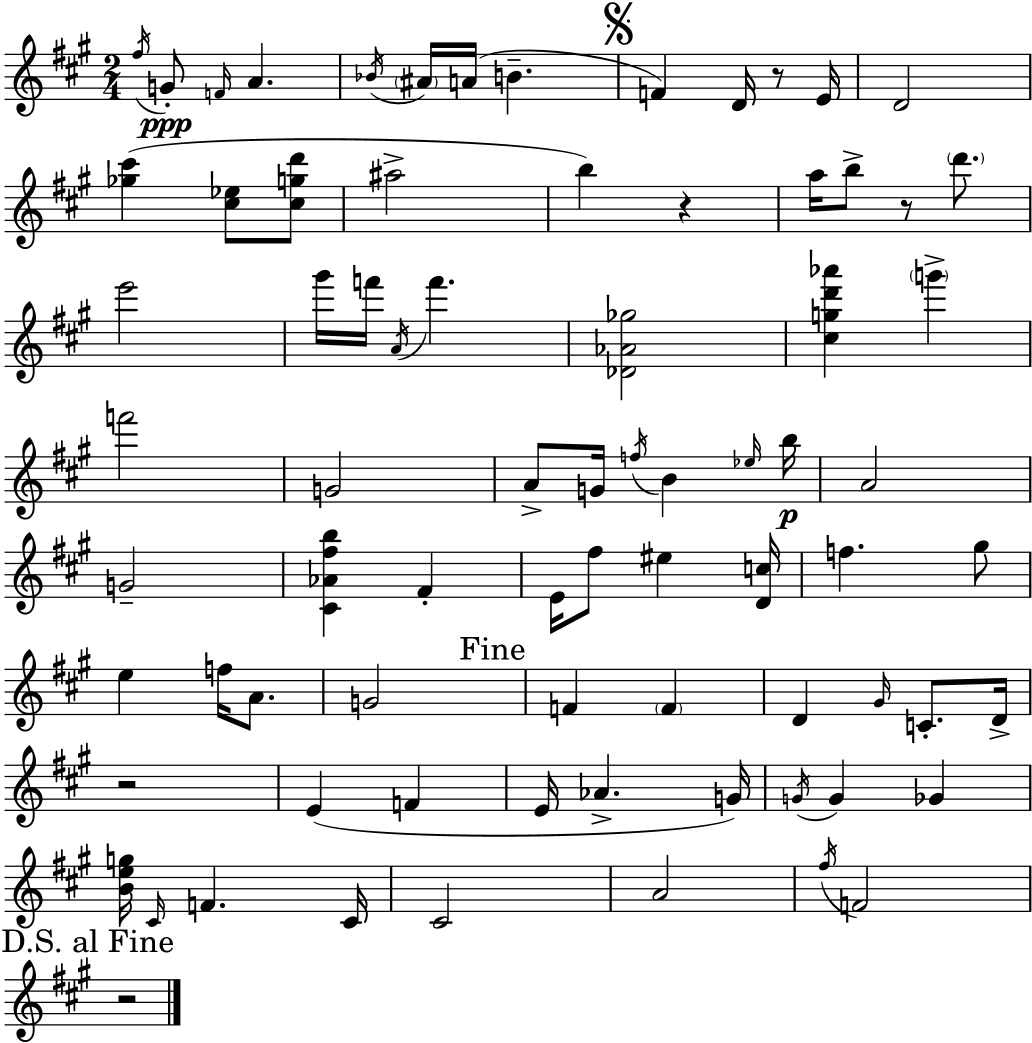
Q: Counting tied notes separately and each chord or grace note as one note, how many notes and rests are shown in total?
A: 77